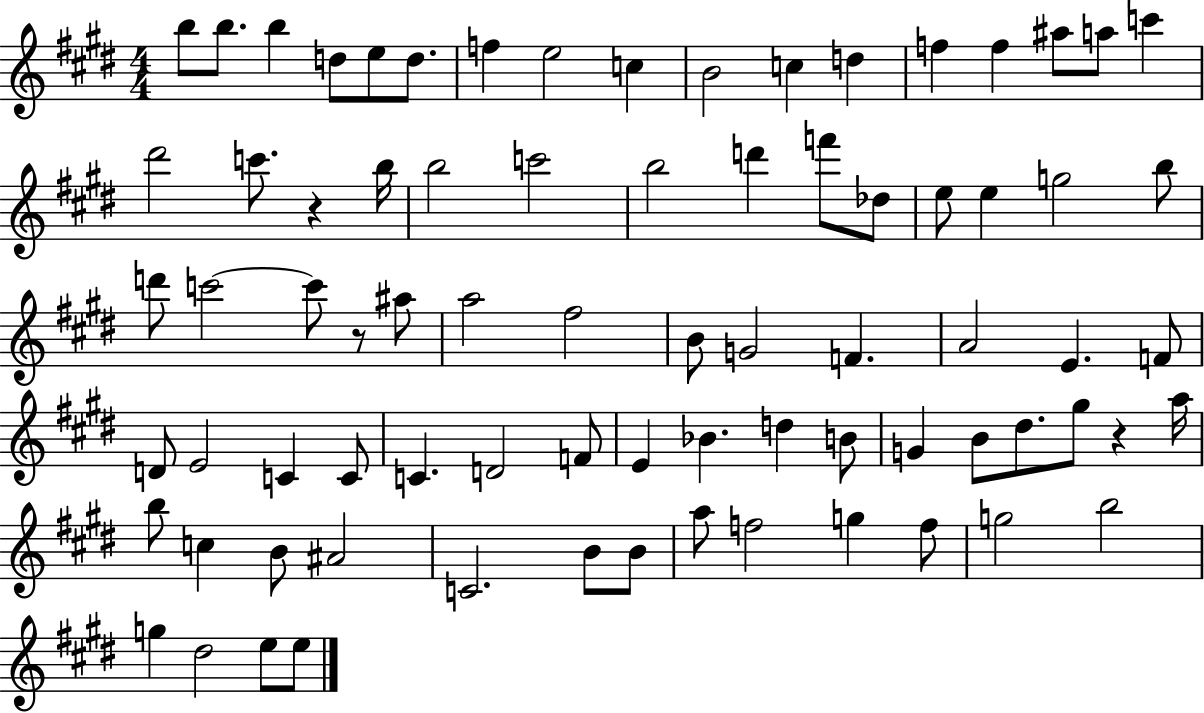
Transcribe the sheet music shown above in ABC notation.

X:1
T:
M:4/4
L:1/8
K:E
b b3/2 b2 =d e =d3/2 | =f2 e4 =c2 | B4 =c2 =d2 | =f2 =f2 ^a =a =c'2 |
d'4 =c'3/2 z2 b/2 | b4 =c'4 | b4 =d'2 =f' _d | e e2 =g4 b |
=d' =c'4- =c' z ^a | a4 f4 | B =G4 =F3 | A4 E3 =F |
=D E4 =C2 =C | =C3 =D4 =F | E2 _B3 =d2 =B | =G2 B d3/2 ^g z2 a/2 |
b =c2 B ^A4 | =C6 B B | a =f4 =g2 =f | =g4 b4 |
=g2 d4 e e |]